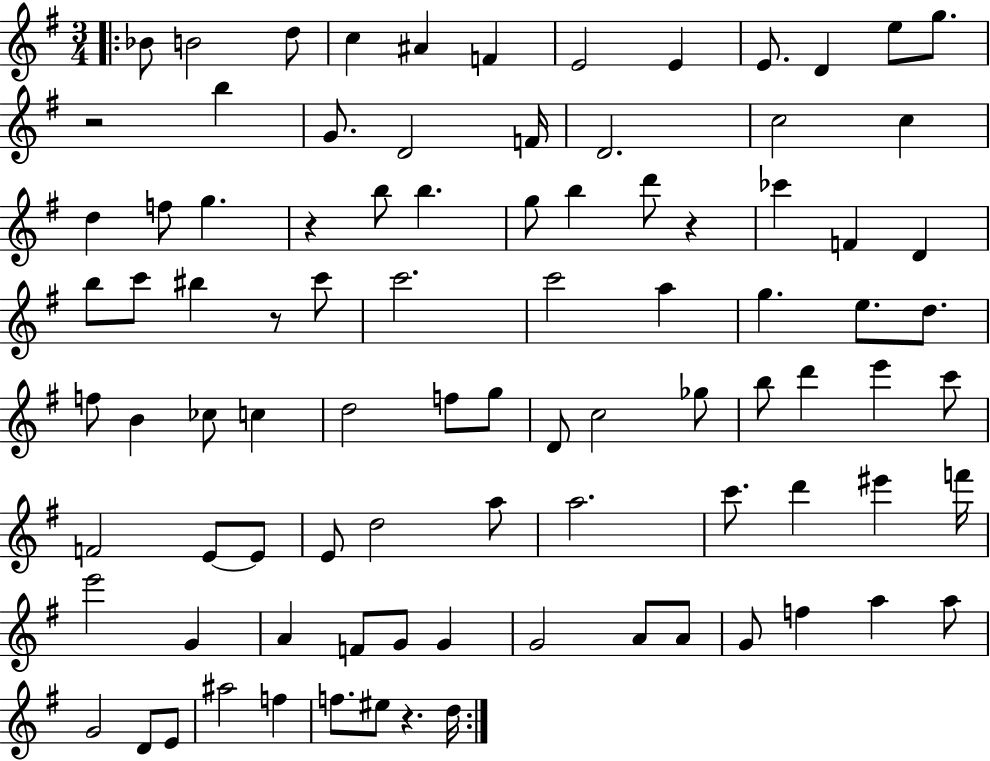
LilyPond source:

{
  \clef treble
  \numericTimeSignature
  \time 3/4
  \key g \major
  \repeat volta 2 { \bar ".|:" bes'8 b'2 d''8 | c''4 ais'4 f'4 | e'2 e'4 | e'8. d'4 e''8 g''8. | \break r2 b''4 | g'8. d'2 f'16 | d'2. | c''2 c''4 | \break d''4 f''8 g''4. | r4 b''8 b''4. | g''8 b''4 d'''8 r4 | ces'''4 f'4 d'4 | \break b''8 c'''8 bis''4 r8 c'''8 | c'''2. | c'''2 a''4 | g''4. e''8. d''8. | \break f''8 b'4 ces''8 c''4 | d''2 f''8 g''8 | d'8 c''2 ges''8 | b''8 d'''4 e'''4 c'''8 | \break f'2 e'8~ e'8 | e'8 d''2 a''8 | a''2. | c'''8. d'''4 eis'''4 f'''16 | \break e'''2 g'4 | a'4 f'8 g'8 g'4 | g'2 a'8 a'8 | g'8 f''4 a''4 a''8 | \break g'2 d'8 e'8 | ais''2 f''4 | f''8. eis''8 r4. d''16 | }
}